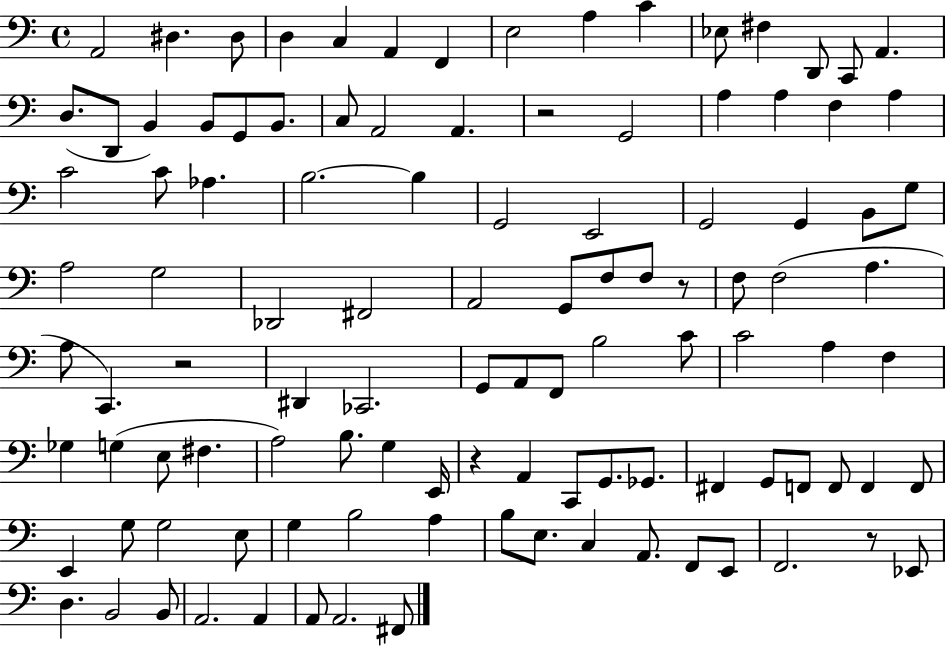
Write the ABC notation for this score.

X:1
T:
M:C
L:1/8
K:C clef=bass
A,,4 ^D,3 ^D, | D,2 C,2 A,,2 F,,2 | E,4 A,2 C2 | _E, ^F,2 D,, C,, A,,3 |
(D,3/2 D,, B,,2) B,, G,, B,,3/2 | C, A,,4 A,,3 | z4 G,,4 | A,2 A,2 F,2 A,2 |
C4 C _A,3 | B,6- B,2 | G,,4 E,,4 | G,,4 G,,2 B,, G, |
A,4 G,4 | _D,,4 ^F,,4 | A,,4 G,, F, F, z | F, (F,4 A,3 |
A, C,,3) z4 | ^D,,2 _C,,6 | G,, A,, F,, B,4 C | C4 A,2 F,2 |
_G,2 (=G,2 E, ^F,3 | A,4) B,3/2 G,2 E,,/2 | z2 A,,2 C,, G,,3/2 _G,,3/2 | ^F,,2 G,, =F,, =F,, =F,,2 =F,, |
E,,2 G, G,4 E, | G,2 B,4 A,2 | B, E,3/2 C,2 A,,3/2 F,, E,, | F,,6 z _E,, |
D,3 B,,4 B,, | A,,6 A,,2 | A,, A,,6 ^F,, |]